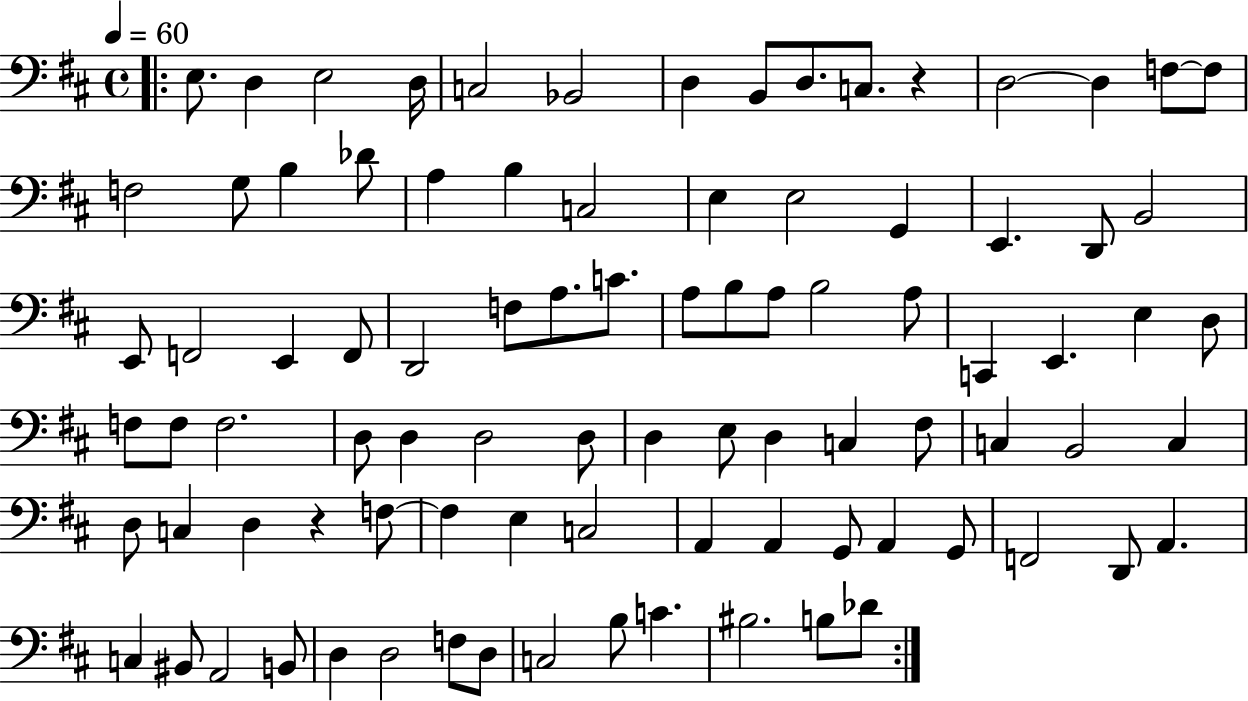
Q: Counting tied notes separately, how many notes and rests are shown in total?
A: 90